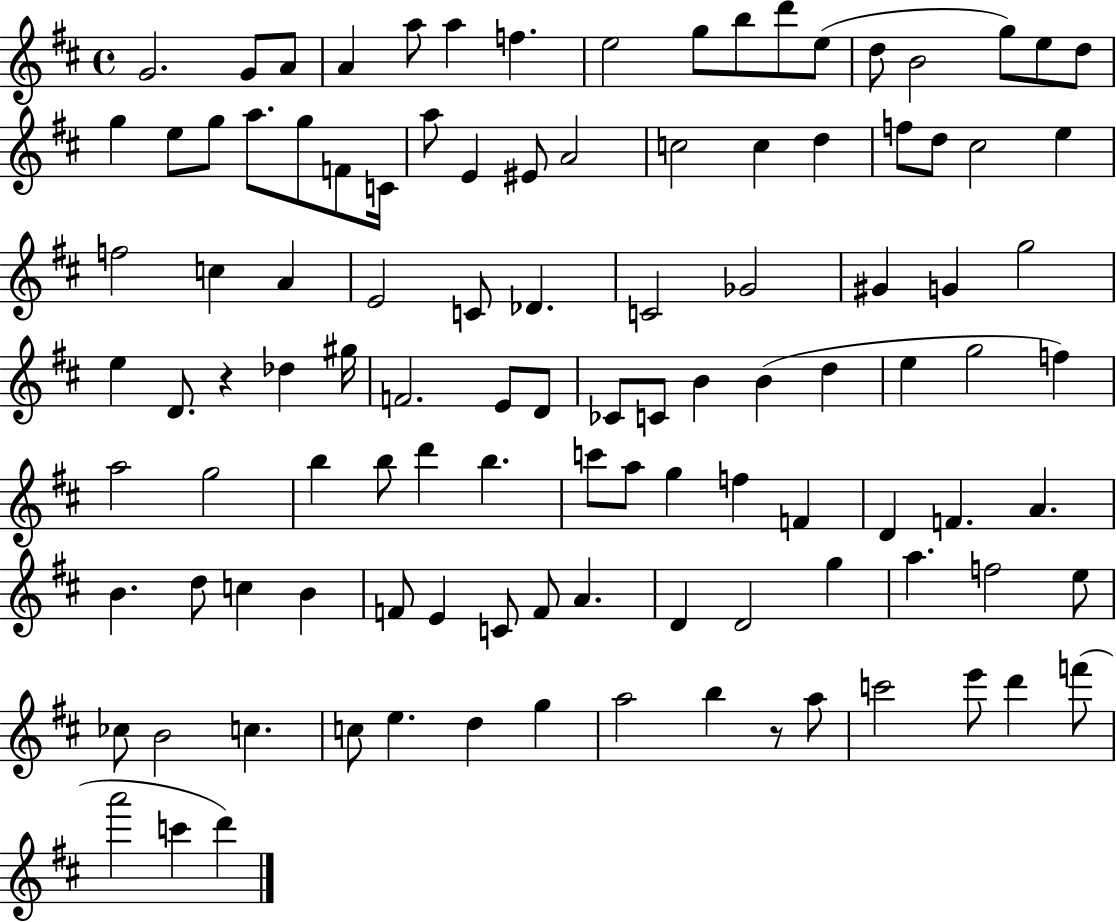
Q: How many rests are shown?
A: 2